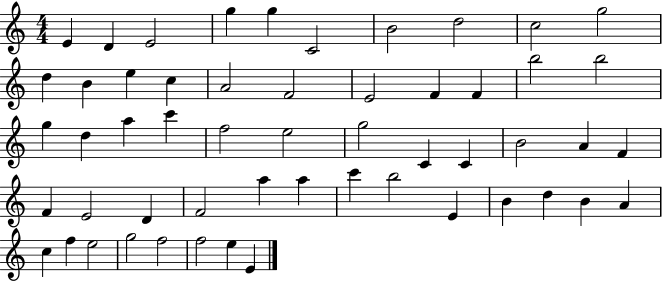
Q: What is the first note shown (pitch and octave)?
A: E4